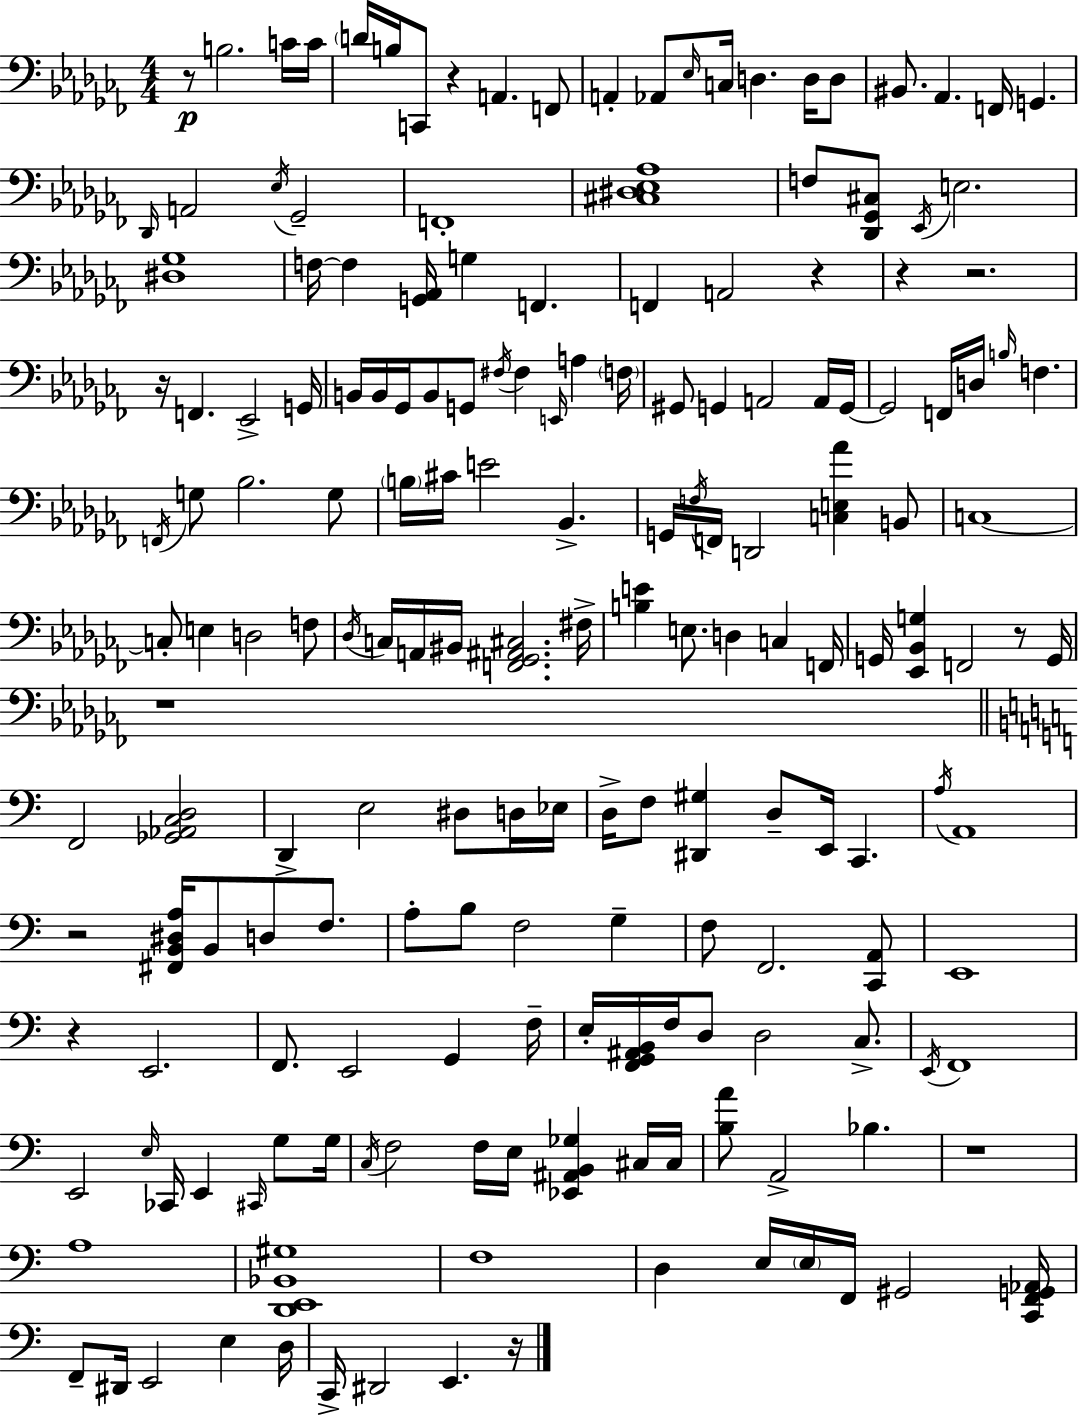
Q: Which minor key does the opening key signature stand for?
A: Ab minor